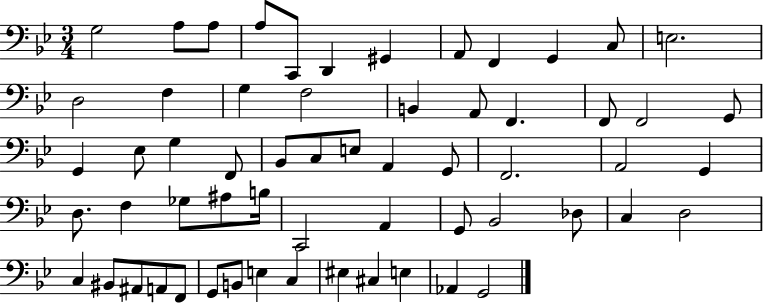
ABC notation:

X:1
T:
M:3/4
L:1/8
K:Bb clef=bass
G,4 A, A, | A, C,, D,,2 ^G,,2 | A,, F,,2 G,,2 C, | =E,6 |
D,4 F,2 | G,2 F,4 | =B,,2 A,, F,,3 | F,, F,,4 G,, |
G,,2 E, G,2 F,, | B,, C, =E, A,,2 G,, | F,,6 | A,,4 G,,2 |
D,3/2 F,2 _G, ^A, =B,/2 | C,,4 A,,2 | G,, B,,4 _D, | C,2 D,4 |
C,2 ^B,, ^A,, =A,, F,, | G,, =B,, =E,2 C,2 | ^E,2 ^C,2 =E,2 | _A,,2 G,,4 |]